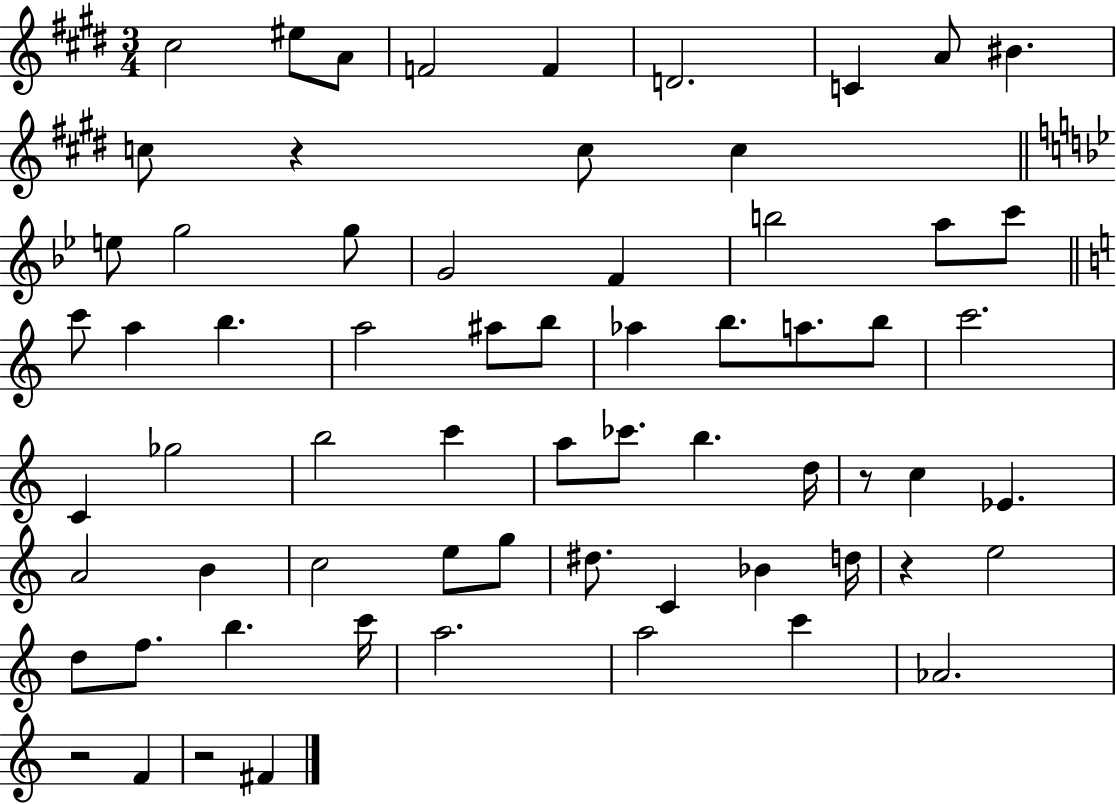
C#5/h E#5/e A4/e F4/h F4/q D4/h. C4/q A4/e B#4/q. C5/e R/q C5/e C5/q E5/e G5/h G5/e G4/h F4/q B5/h A5/e C6/e C6/e A5/q B5/q. A5/h A#5/e B5/e Ab5/q B5/e. A5/e. B5/e C6/h. C4/q Gb5/h B5/h C6/q A5/e Cb6/e. B5/q. D5/s R/e C5/q Eb4/q. A4/h B4/q C5/h E5/e G5/e D#5/e. C4/q Bb4/q D5/s R/q E5/h D5/e F5/e. B5/q. C6/s A5/h. A5/h C6/q Ab4/h. R/h F4/q R/h F#4/q